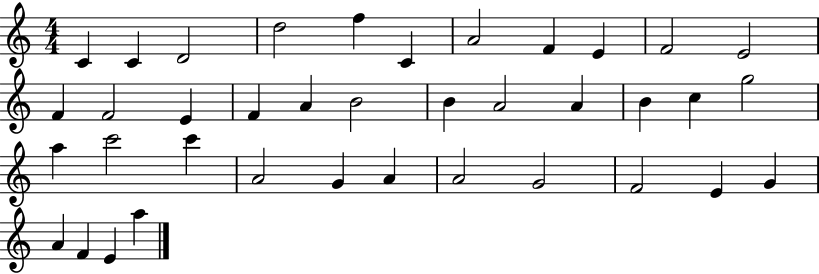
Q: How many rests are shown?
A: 0